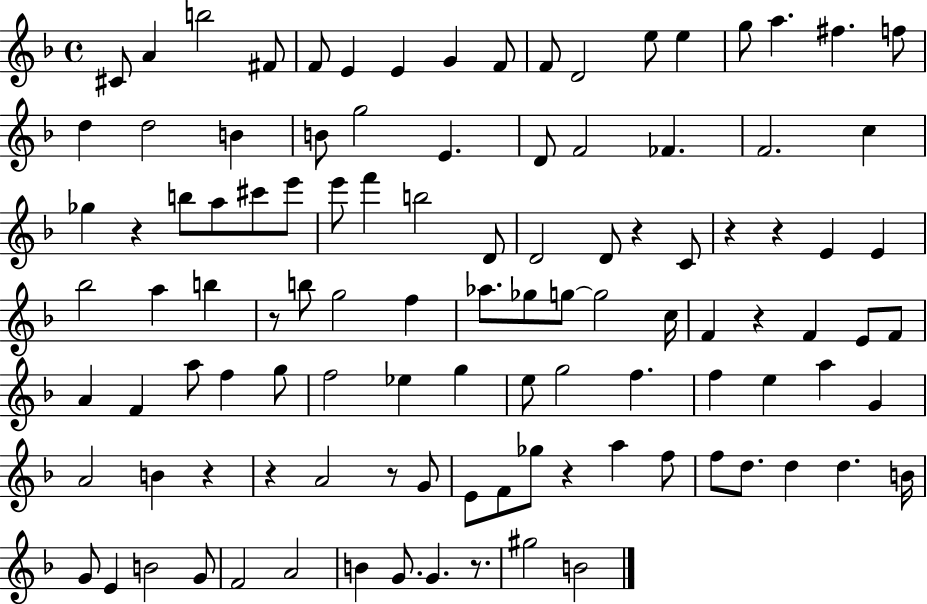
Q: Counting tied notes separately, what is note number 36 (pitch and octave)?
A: B5